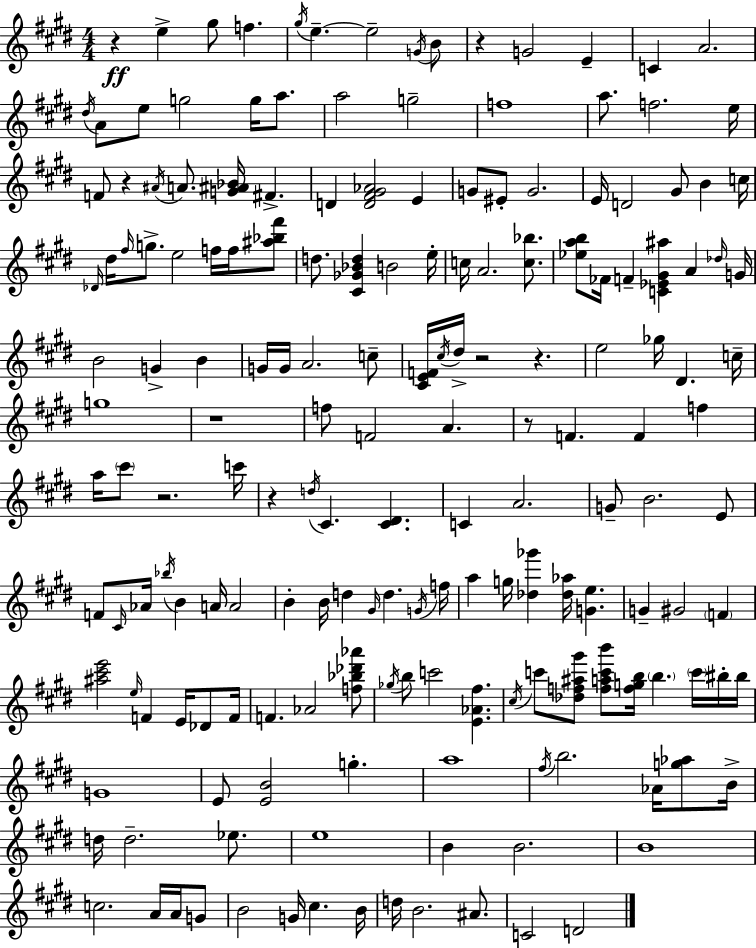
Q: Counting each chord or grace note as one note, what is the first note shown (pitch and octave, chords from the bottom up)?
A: E5